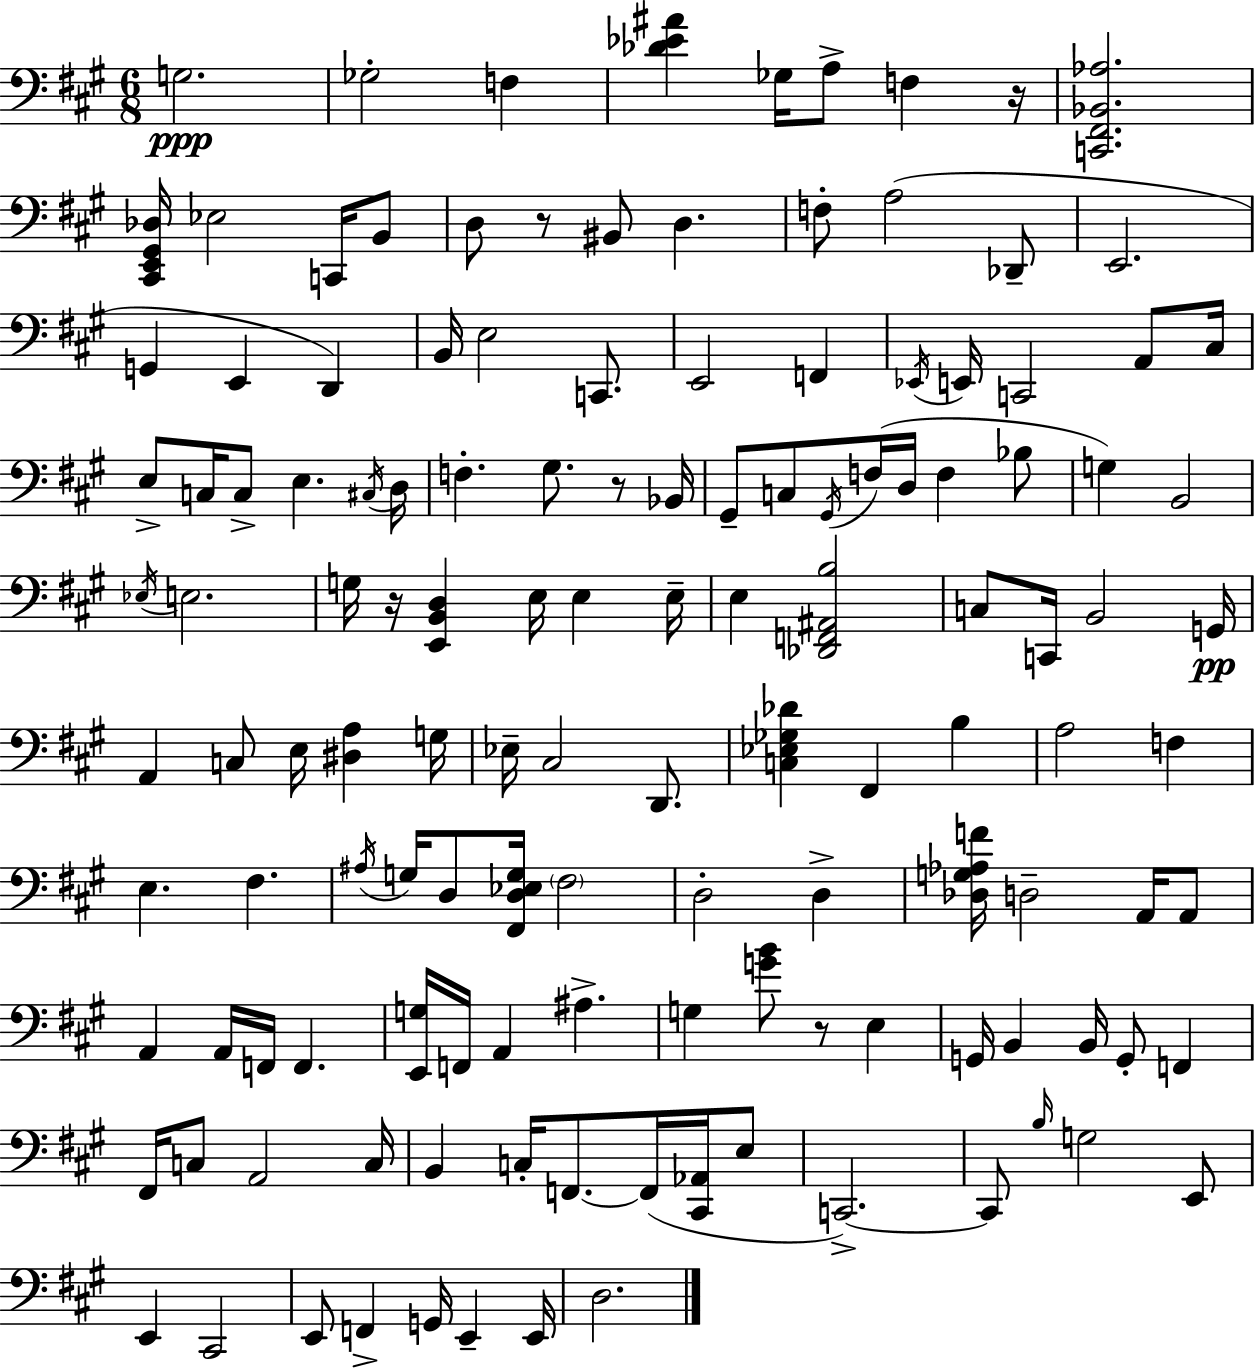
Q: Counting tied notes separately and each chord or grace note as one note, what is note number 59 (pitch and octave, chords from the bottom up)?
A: [Db2,F2,A#2,B3]